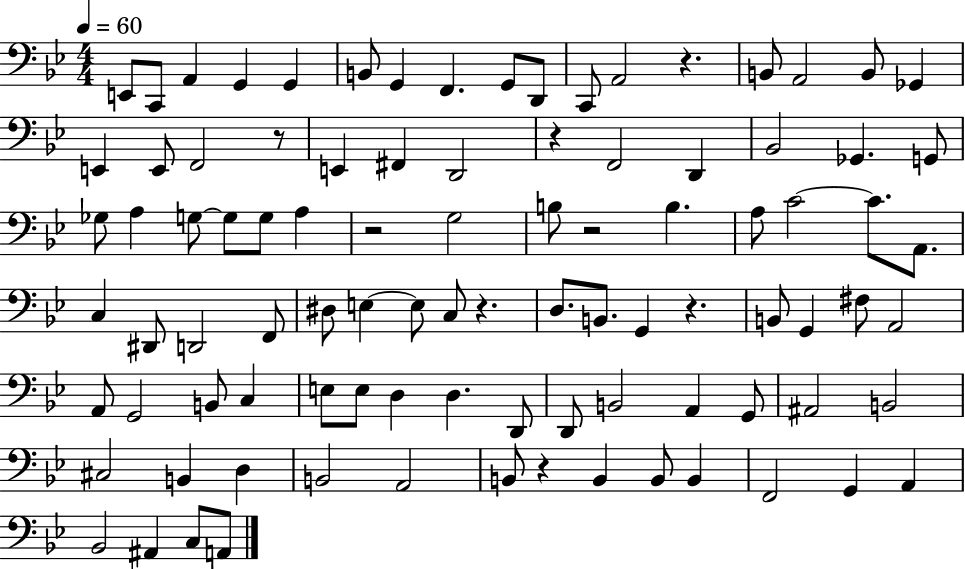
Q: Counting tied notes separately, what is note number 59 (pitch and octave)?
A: C3